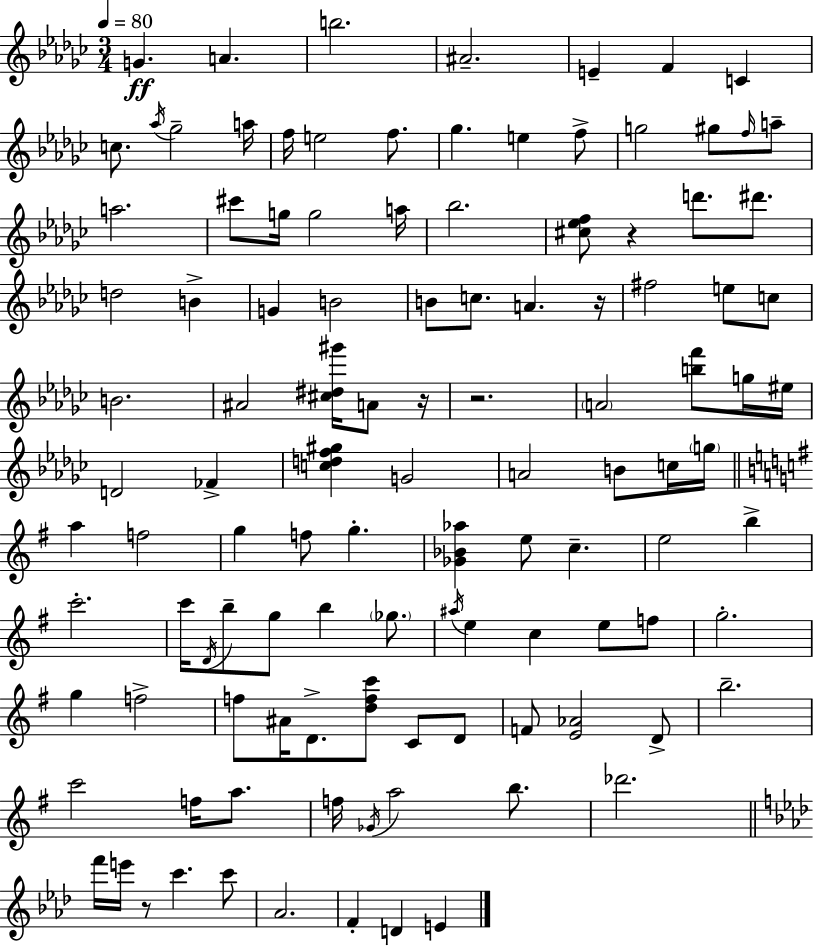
G4/q. A4/q. B5/h. A#4/h. E4/q F4/q C4/q C5/e. {Ab5/s} Gb5/h A5/s F5/s E5/h F5/e. Gb5/q. E5/q F5/e G5/h G#5/e {F5/s} A5/e A5/h. C#6/e G5/s G5/h A5/s Bb5/h. [C#5,Eb5,F5]/e R/q D6/e. D#6/e. D5/h B4/q G4/q B4/h B4/e C5/e. A4/q. R/s F#5/h E5/e C5/e B4/h. A#4/h [C#5,D#5,G#6]/s A4/e R/s R/h. A4/h [B5,F6]/e G5/s E#5/s D4/h Fb4/q [C5,D5,F5,G#5]/q G4/h A4/h B4/e C5/s G5/s A5/q F5/h G5/q F5/e G5/q. [Gb4,Bb4,Ab5]/q E5/e C5/q. E5/h B5/q C6/h. C6/s {D4/s} B5/e G5/e B5/q Gb5/e. {A#5/s} E5/q C5/q E5/e F5/e G5/h. G5/q F5/h F5/e A#4/s D4/e. [D5,F5,C6]/e C4/e D4/e F4/e [E4,Ab4]/h D4/e B5/h. C6/h F5/s A5/e. F5/s {Gb4/s} A5/h B5/e. Db6/h. F6/s E6/s R/e C6/q. C6/e Ab4/h. F4/q D4/q E4/q